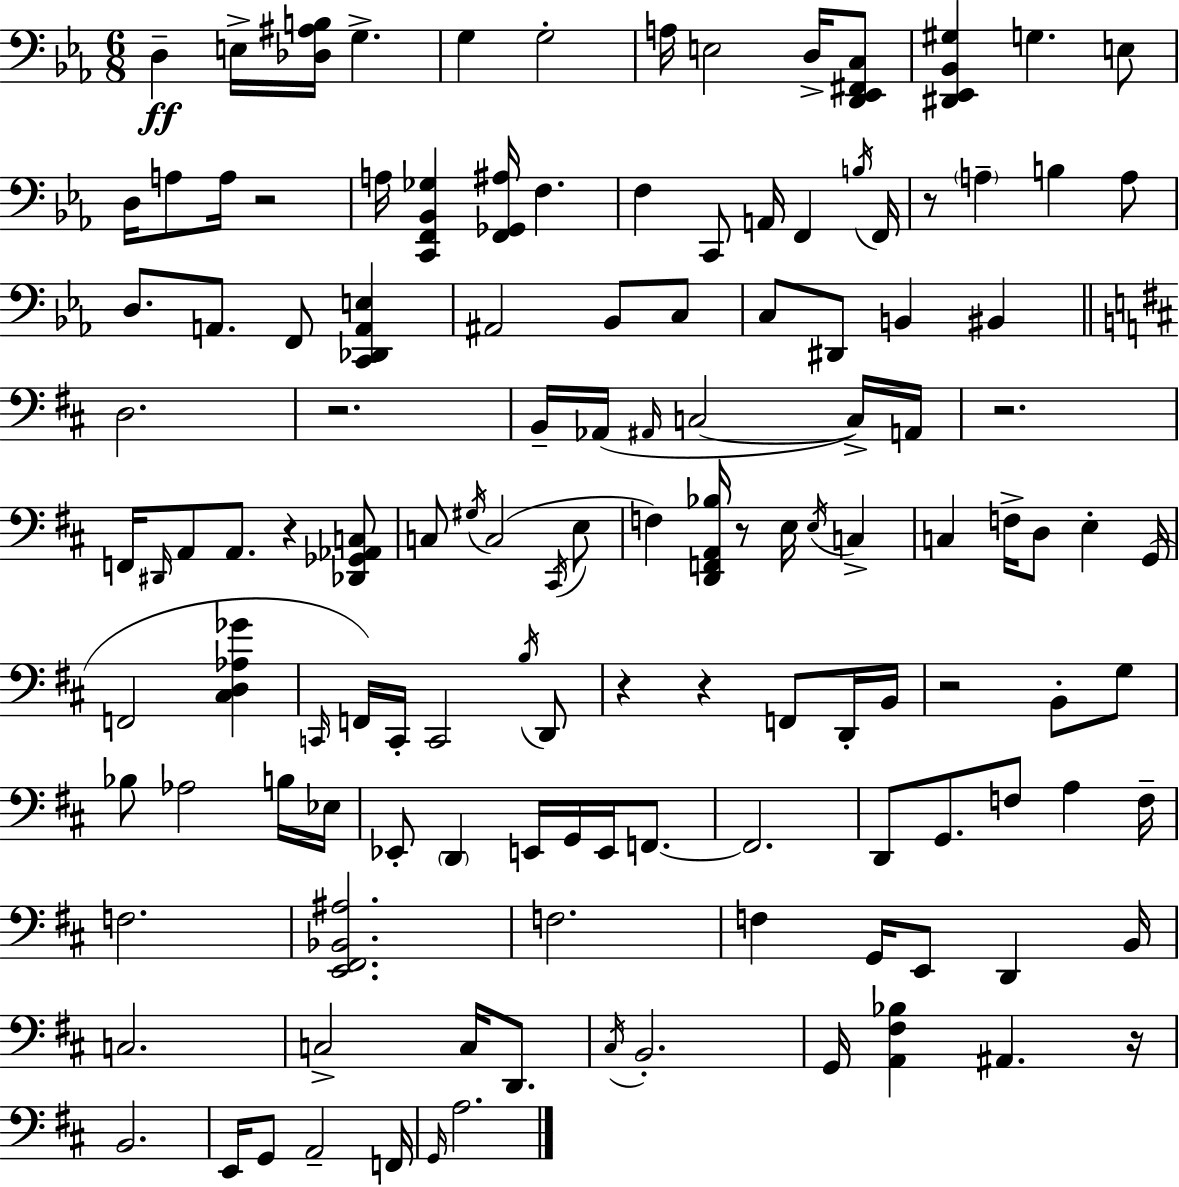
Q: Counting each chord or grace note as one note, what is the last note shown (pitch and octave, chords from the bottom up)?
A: A3